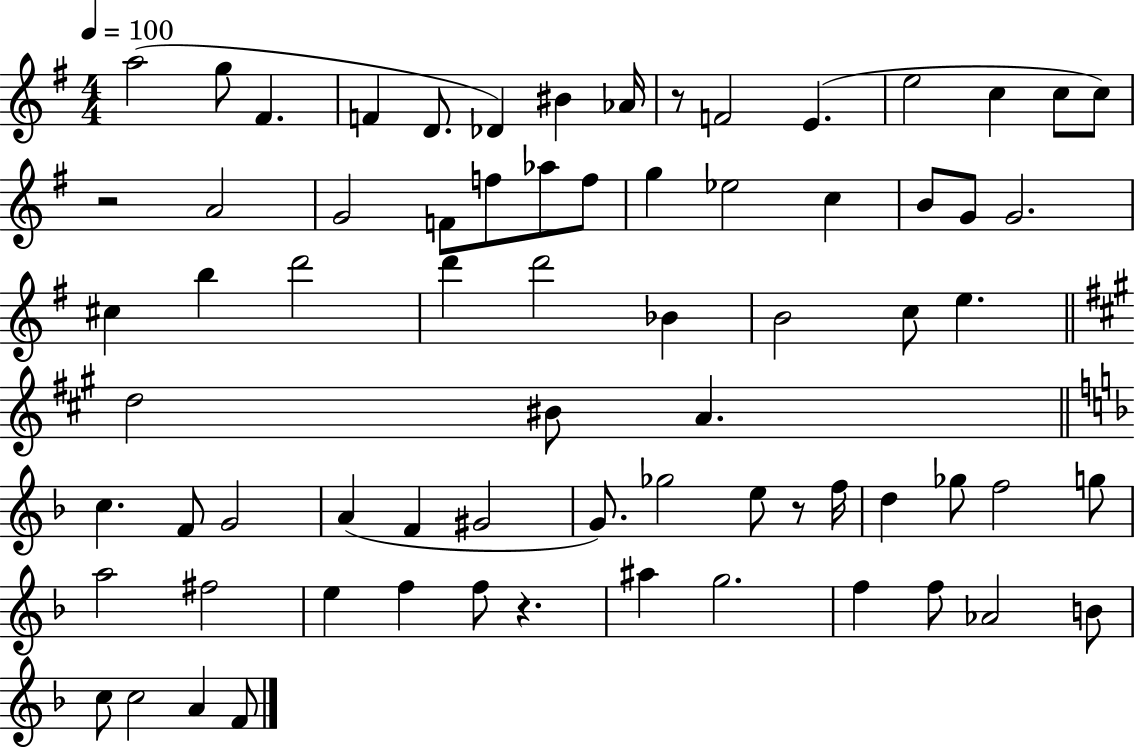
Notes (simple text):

A5/h G5/e F#4/q. F4/q D4/e. Db4/q B#4/q Ab4/s R/e F4/h E4/q. E5/h C5/q C5/e C5/e R/h A4/h G4/h F4/e F5/e Ab5/e F5/e G5/q Eb5/h C5/q B4/e G4/e G4/h. C#5/q B5/q D6/h D6/q D6/h Bb4/q B4/h C5/e E5/q. D5/h B#4/e A4/q. C5/q. F4/e G4/h A4/q F4/q G#4/h G4/e. Gb5/h E5/e R/e F5/s D5/q Gb5/e F5/h G5/e A5/h F#5/h E5/q F5/q F5/e R/q. A#5/q G5/h. F5/q F5/e Ab4/h B4/e C5/e C5/h A4/q F4/e